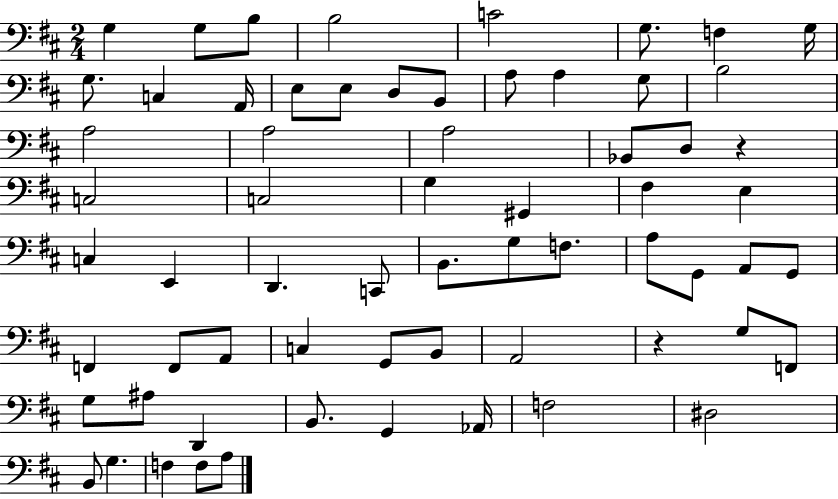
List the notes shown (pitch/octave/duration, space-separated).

G3/q G3/e B3/e B3/h C4/h G3/e. F3/q G3/s G3/e. C3/q A2/s E3/e E3/e D3/e B2/e A3/e A3/q G3/e B3/h A3/h A3/h A3/h Bb2/e D3/e R/q C3/h C3/h G3/q G#2/q F#3/q E3/q C3/q E2/q D2/q. C2/e B2/e. G3/e F3/e. A3/e G2/e A2/e G2/e F2/q F2/e A2/e C3/q G2/e B2/e A2/h R/q G3/e F2/e G3/e A#3/e D2/q B2/e. G2/q Ab2/s F3/h D#3/h B2/e G3/q. F3/q F3/e A3/e